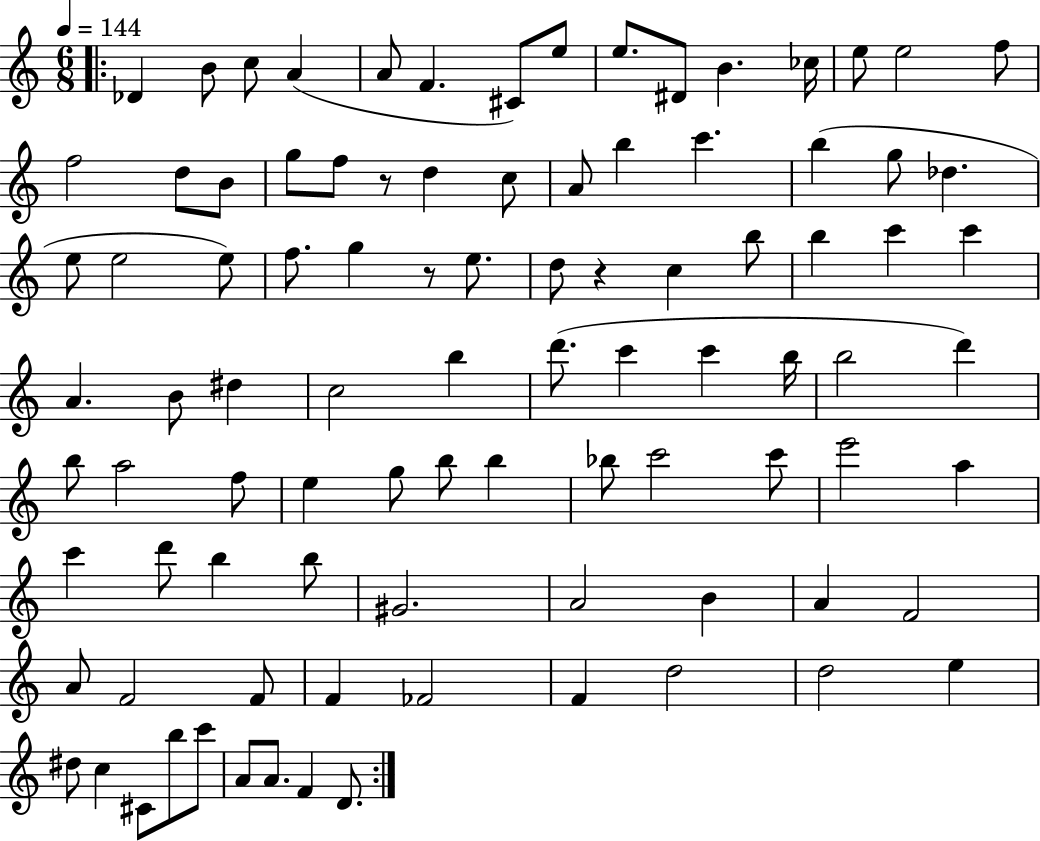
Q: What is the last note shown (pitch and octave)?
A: D4